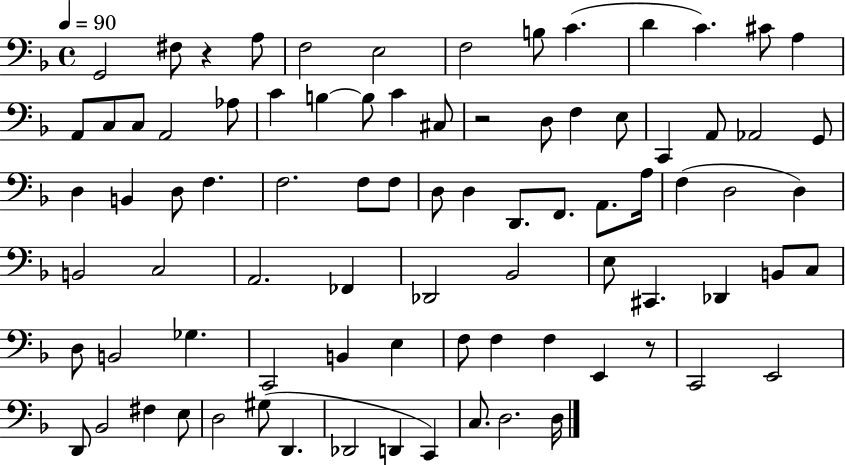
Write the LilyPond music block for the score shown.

{
  \clef bass
  \time 4/4
  \defaultTimeSignature
  \key f \major
  \tempo 4 = 90
  g,2 fis8 r4 a8 | f2 e2 | f2 b8 c'4.( | d'4 c'4.) cis'8 a4 | \break a,8 c8 c8 a,2 aes8 | c'4 b4~ b8 c'4 cis8 | r2 d8 f4 e8 | c,4 a,8 aes,2 g,8 | \break d4 b,4 d8 f4. | f2. f8 f8 | d8 d4 d,8. f,8. a,8. a16 | f4( d2 d4) | \break b,2 c2 | a,2. fes,4 | des,2 bes,2 | e8 cis,4. des,4 b,8 c8 | \break d8 b,2 ges4. | c,2 b,4 e4 | f8 f4 f4 e,4 r8 | c,2 e,2 | \break d,8 bes,2 fis4 e8 | d2 gis8( d,4. | des,2 d,4 c,4) | c8. d2. d16 | \break \bar "|."
}